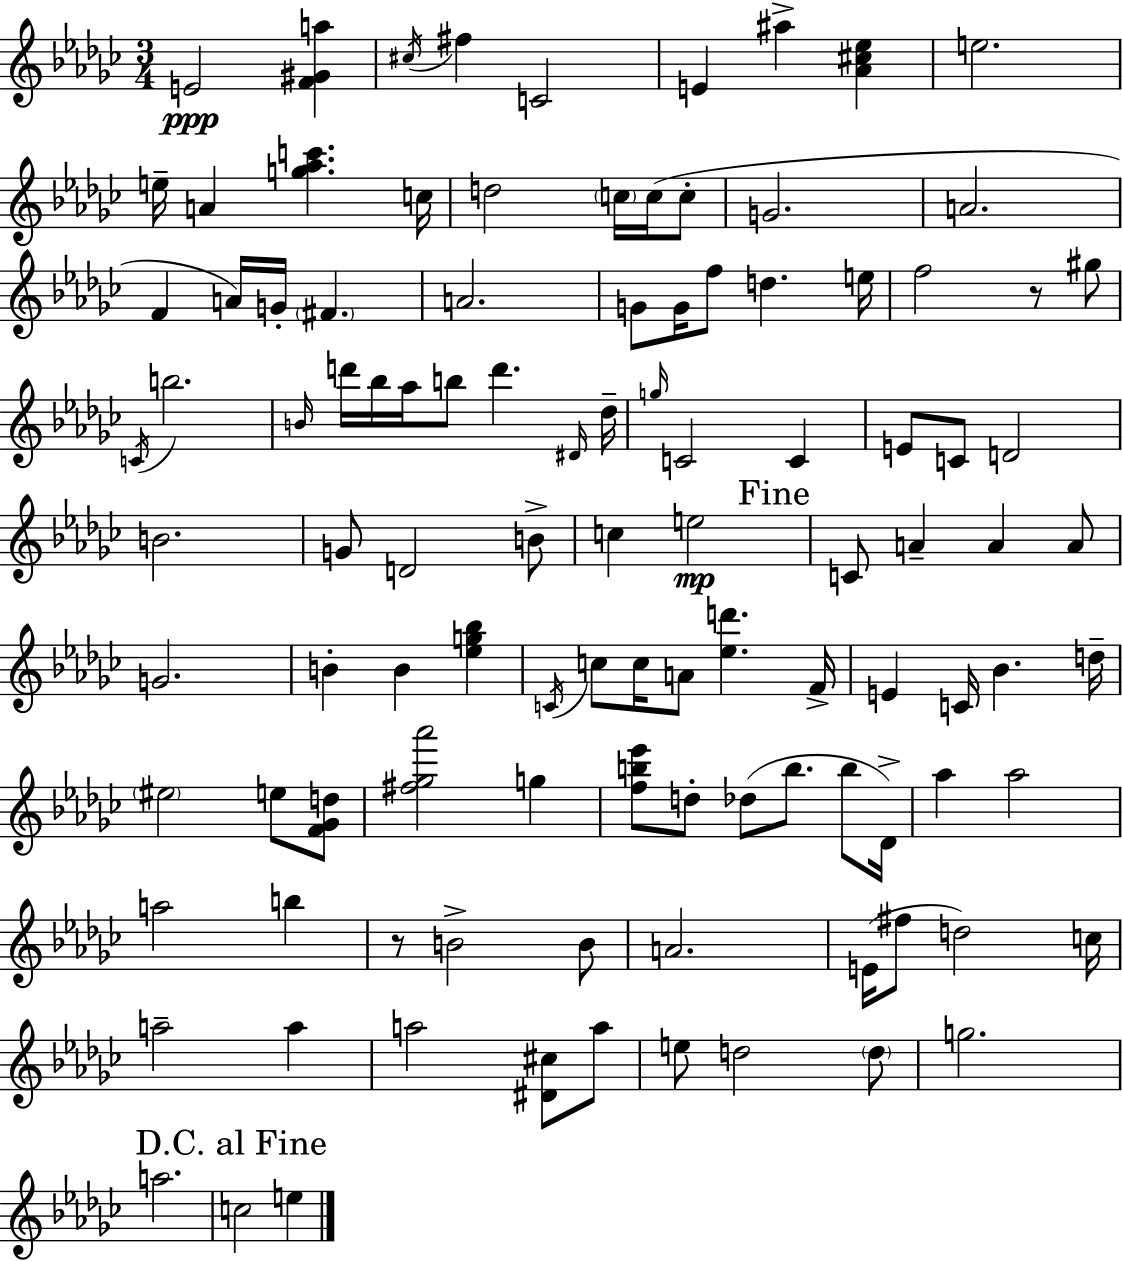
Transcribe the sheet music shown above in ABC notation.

X:1
T:
M:3/4
L:1/8
K:Ebm
!ppp!=E4 [F^G=a]2 | {/^c/2} ^f2 =C4 | =E2 !accent!^a2 [_A^c_e]2 | =e6 |
!tenuto!=e/2 =A2 [=g_a=c']3 =c/2 | =d4 =c/2 (=c/2 .=c | =G6 | =A6 |
F2 =A/2) .=G/2 ^F3 | =A6 | =G =G/2 f =d3 =e/2 | f4 z ^g |
{/=C/2} =b6 | {=B/2} =d'/2 _b/2 a/2 =b =d'3 {^D/2} !tenuto!_d/2 | {=g/2} =C4 =C2 | =E =C =D4 |
=B6 | =G =D4 !accent!=B | =c2 !mp!=e4 "^Fine"| =C !tenuto!=A2 =A2 =A |
=G6 | .=B2 =B2 [e=g_b]2 | {/=C/2} =c =c/2 =A [e=d']3 !accent!F/2 | =E2 =C/2 B3 !tenuto!=d/2 |
^e4 =e [FG=d] | [^fga']4 =g2 | [f=be'] .=d (_d =b3/2 =b !accent!_D/2) | a2 a4 |
=a4 =b2 | z !accent!=B4 =B | =A6 | (=E/2 ^f =d4) =c/2 |
!tenuto!=a4 =a2 | =a4 [^D^c] =a | =e =d4 =d | =g6 |
=a6 | =c4 =e2 "^D.C. al Fine"|]